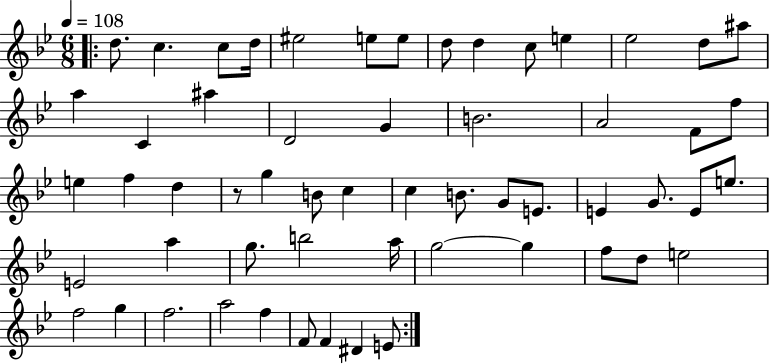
X:1
T:
M:6/8
L:1/8
Q:1/4=108
K:Bb
|: d3/2 c3 c d/2 | ^e4 =e =e | d d2 c =e2 | e4 d ^a |
a2 C2 ^a2 | D4 G2 | =B6 | A4 F f |
=e2 f2 d2 | z g2 =B c2 | c2 =B3/2 G =E3/2 | =E2 G3/2 =E =e3/2 |
=E4 a2 | g3/2 =b4 a/2 | g4- g2 | f d =e4 |
f4 g2 | f6 | a4 f2 | F F2 ^D2 =E :|